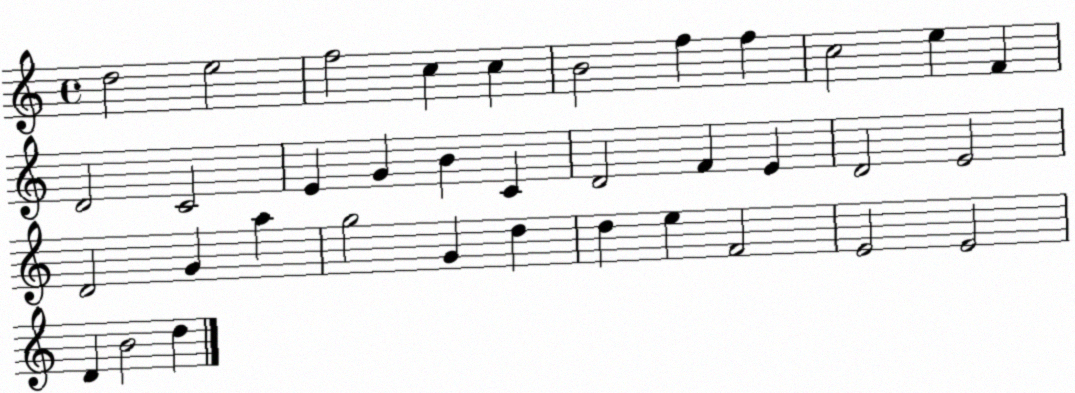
X:1
T:
M:C
L:1/8
K:C
d4 e4 | f4 c2 c2 | B4 f2 f2 | c4 e2 F2 |
D4 C4 | E2 G2 B2 C2 | D4 F2 E2 | D4 E4 |
D4 G2 a2 | g4 G2 d2 | d2 e2 F4 | E4 E4 |
D2 B4 d2 |]